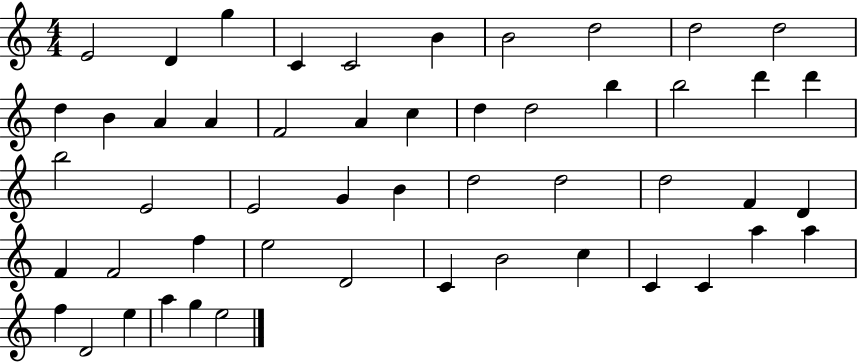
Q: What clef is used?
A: treble